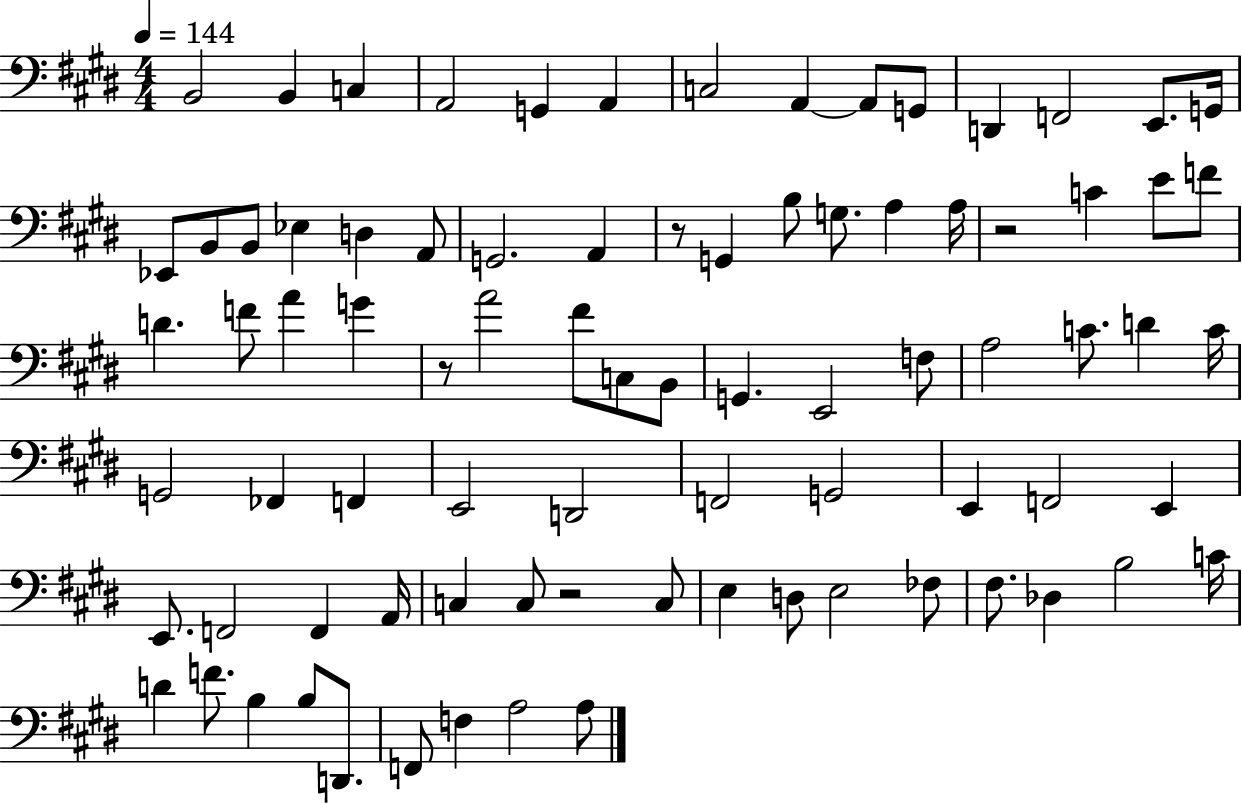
{
  \clef bass
  \numericTimeSignature
  \time 4/4
  \key e \major
  \tempo 4 = 144
  b,2 b,4 c4 | a,2 g,4 a,4 | c2 a,4~ a,8 g,8 | d,4 f,2 e,8. g,16 | \break ees,8 b,8 b,8 ees4 d4 a,8 | g,2. a,4 | r8 g,4 b8 g8. a4 a16 | r2 c'4 e'8 f'8 | \break d'4. f'8 a'4 g'4 | r8 a'2 fis'8 c8 b,8 | g,4. e,2 f8 | a2 c'8. d'4 c'16 | \break g,2 fes,4 f,4 | e,2 d,2 | f,2 g,2 | e,4 f,2 e,4 | \break e,8. f,2 f,4 a,16 | c4 c8 r2 c8 | e4 d8 e2 fes8 | fis8. des4 b2 c'16 | \break d'4 f'8. b4 b8 d,8. | f,8 f4 a2 a8 | \bar "|."
}